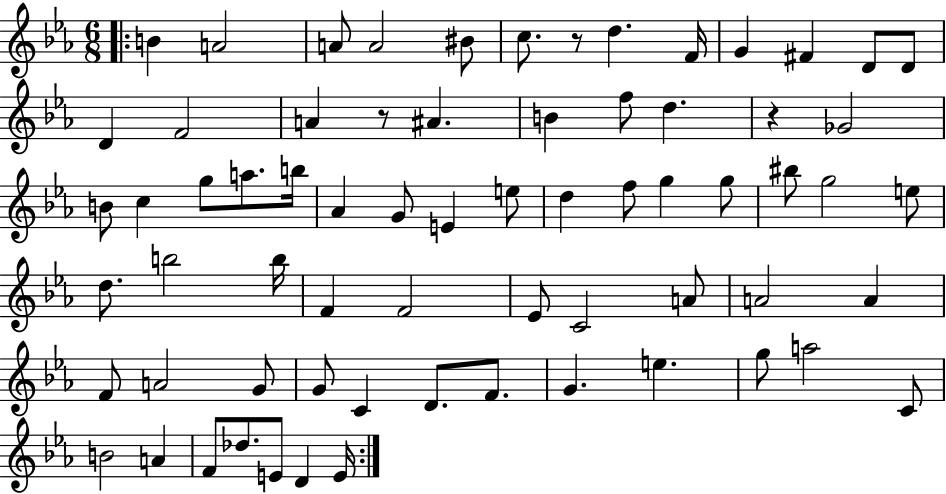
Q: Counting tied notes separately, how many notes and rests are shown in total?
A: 68